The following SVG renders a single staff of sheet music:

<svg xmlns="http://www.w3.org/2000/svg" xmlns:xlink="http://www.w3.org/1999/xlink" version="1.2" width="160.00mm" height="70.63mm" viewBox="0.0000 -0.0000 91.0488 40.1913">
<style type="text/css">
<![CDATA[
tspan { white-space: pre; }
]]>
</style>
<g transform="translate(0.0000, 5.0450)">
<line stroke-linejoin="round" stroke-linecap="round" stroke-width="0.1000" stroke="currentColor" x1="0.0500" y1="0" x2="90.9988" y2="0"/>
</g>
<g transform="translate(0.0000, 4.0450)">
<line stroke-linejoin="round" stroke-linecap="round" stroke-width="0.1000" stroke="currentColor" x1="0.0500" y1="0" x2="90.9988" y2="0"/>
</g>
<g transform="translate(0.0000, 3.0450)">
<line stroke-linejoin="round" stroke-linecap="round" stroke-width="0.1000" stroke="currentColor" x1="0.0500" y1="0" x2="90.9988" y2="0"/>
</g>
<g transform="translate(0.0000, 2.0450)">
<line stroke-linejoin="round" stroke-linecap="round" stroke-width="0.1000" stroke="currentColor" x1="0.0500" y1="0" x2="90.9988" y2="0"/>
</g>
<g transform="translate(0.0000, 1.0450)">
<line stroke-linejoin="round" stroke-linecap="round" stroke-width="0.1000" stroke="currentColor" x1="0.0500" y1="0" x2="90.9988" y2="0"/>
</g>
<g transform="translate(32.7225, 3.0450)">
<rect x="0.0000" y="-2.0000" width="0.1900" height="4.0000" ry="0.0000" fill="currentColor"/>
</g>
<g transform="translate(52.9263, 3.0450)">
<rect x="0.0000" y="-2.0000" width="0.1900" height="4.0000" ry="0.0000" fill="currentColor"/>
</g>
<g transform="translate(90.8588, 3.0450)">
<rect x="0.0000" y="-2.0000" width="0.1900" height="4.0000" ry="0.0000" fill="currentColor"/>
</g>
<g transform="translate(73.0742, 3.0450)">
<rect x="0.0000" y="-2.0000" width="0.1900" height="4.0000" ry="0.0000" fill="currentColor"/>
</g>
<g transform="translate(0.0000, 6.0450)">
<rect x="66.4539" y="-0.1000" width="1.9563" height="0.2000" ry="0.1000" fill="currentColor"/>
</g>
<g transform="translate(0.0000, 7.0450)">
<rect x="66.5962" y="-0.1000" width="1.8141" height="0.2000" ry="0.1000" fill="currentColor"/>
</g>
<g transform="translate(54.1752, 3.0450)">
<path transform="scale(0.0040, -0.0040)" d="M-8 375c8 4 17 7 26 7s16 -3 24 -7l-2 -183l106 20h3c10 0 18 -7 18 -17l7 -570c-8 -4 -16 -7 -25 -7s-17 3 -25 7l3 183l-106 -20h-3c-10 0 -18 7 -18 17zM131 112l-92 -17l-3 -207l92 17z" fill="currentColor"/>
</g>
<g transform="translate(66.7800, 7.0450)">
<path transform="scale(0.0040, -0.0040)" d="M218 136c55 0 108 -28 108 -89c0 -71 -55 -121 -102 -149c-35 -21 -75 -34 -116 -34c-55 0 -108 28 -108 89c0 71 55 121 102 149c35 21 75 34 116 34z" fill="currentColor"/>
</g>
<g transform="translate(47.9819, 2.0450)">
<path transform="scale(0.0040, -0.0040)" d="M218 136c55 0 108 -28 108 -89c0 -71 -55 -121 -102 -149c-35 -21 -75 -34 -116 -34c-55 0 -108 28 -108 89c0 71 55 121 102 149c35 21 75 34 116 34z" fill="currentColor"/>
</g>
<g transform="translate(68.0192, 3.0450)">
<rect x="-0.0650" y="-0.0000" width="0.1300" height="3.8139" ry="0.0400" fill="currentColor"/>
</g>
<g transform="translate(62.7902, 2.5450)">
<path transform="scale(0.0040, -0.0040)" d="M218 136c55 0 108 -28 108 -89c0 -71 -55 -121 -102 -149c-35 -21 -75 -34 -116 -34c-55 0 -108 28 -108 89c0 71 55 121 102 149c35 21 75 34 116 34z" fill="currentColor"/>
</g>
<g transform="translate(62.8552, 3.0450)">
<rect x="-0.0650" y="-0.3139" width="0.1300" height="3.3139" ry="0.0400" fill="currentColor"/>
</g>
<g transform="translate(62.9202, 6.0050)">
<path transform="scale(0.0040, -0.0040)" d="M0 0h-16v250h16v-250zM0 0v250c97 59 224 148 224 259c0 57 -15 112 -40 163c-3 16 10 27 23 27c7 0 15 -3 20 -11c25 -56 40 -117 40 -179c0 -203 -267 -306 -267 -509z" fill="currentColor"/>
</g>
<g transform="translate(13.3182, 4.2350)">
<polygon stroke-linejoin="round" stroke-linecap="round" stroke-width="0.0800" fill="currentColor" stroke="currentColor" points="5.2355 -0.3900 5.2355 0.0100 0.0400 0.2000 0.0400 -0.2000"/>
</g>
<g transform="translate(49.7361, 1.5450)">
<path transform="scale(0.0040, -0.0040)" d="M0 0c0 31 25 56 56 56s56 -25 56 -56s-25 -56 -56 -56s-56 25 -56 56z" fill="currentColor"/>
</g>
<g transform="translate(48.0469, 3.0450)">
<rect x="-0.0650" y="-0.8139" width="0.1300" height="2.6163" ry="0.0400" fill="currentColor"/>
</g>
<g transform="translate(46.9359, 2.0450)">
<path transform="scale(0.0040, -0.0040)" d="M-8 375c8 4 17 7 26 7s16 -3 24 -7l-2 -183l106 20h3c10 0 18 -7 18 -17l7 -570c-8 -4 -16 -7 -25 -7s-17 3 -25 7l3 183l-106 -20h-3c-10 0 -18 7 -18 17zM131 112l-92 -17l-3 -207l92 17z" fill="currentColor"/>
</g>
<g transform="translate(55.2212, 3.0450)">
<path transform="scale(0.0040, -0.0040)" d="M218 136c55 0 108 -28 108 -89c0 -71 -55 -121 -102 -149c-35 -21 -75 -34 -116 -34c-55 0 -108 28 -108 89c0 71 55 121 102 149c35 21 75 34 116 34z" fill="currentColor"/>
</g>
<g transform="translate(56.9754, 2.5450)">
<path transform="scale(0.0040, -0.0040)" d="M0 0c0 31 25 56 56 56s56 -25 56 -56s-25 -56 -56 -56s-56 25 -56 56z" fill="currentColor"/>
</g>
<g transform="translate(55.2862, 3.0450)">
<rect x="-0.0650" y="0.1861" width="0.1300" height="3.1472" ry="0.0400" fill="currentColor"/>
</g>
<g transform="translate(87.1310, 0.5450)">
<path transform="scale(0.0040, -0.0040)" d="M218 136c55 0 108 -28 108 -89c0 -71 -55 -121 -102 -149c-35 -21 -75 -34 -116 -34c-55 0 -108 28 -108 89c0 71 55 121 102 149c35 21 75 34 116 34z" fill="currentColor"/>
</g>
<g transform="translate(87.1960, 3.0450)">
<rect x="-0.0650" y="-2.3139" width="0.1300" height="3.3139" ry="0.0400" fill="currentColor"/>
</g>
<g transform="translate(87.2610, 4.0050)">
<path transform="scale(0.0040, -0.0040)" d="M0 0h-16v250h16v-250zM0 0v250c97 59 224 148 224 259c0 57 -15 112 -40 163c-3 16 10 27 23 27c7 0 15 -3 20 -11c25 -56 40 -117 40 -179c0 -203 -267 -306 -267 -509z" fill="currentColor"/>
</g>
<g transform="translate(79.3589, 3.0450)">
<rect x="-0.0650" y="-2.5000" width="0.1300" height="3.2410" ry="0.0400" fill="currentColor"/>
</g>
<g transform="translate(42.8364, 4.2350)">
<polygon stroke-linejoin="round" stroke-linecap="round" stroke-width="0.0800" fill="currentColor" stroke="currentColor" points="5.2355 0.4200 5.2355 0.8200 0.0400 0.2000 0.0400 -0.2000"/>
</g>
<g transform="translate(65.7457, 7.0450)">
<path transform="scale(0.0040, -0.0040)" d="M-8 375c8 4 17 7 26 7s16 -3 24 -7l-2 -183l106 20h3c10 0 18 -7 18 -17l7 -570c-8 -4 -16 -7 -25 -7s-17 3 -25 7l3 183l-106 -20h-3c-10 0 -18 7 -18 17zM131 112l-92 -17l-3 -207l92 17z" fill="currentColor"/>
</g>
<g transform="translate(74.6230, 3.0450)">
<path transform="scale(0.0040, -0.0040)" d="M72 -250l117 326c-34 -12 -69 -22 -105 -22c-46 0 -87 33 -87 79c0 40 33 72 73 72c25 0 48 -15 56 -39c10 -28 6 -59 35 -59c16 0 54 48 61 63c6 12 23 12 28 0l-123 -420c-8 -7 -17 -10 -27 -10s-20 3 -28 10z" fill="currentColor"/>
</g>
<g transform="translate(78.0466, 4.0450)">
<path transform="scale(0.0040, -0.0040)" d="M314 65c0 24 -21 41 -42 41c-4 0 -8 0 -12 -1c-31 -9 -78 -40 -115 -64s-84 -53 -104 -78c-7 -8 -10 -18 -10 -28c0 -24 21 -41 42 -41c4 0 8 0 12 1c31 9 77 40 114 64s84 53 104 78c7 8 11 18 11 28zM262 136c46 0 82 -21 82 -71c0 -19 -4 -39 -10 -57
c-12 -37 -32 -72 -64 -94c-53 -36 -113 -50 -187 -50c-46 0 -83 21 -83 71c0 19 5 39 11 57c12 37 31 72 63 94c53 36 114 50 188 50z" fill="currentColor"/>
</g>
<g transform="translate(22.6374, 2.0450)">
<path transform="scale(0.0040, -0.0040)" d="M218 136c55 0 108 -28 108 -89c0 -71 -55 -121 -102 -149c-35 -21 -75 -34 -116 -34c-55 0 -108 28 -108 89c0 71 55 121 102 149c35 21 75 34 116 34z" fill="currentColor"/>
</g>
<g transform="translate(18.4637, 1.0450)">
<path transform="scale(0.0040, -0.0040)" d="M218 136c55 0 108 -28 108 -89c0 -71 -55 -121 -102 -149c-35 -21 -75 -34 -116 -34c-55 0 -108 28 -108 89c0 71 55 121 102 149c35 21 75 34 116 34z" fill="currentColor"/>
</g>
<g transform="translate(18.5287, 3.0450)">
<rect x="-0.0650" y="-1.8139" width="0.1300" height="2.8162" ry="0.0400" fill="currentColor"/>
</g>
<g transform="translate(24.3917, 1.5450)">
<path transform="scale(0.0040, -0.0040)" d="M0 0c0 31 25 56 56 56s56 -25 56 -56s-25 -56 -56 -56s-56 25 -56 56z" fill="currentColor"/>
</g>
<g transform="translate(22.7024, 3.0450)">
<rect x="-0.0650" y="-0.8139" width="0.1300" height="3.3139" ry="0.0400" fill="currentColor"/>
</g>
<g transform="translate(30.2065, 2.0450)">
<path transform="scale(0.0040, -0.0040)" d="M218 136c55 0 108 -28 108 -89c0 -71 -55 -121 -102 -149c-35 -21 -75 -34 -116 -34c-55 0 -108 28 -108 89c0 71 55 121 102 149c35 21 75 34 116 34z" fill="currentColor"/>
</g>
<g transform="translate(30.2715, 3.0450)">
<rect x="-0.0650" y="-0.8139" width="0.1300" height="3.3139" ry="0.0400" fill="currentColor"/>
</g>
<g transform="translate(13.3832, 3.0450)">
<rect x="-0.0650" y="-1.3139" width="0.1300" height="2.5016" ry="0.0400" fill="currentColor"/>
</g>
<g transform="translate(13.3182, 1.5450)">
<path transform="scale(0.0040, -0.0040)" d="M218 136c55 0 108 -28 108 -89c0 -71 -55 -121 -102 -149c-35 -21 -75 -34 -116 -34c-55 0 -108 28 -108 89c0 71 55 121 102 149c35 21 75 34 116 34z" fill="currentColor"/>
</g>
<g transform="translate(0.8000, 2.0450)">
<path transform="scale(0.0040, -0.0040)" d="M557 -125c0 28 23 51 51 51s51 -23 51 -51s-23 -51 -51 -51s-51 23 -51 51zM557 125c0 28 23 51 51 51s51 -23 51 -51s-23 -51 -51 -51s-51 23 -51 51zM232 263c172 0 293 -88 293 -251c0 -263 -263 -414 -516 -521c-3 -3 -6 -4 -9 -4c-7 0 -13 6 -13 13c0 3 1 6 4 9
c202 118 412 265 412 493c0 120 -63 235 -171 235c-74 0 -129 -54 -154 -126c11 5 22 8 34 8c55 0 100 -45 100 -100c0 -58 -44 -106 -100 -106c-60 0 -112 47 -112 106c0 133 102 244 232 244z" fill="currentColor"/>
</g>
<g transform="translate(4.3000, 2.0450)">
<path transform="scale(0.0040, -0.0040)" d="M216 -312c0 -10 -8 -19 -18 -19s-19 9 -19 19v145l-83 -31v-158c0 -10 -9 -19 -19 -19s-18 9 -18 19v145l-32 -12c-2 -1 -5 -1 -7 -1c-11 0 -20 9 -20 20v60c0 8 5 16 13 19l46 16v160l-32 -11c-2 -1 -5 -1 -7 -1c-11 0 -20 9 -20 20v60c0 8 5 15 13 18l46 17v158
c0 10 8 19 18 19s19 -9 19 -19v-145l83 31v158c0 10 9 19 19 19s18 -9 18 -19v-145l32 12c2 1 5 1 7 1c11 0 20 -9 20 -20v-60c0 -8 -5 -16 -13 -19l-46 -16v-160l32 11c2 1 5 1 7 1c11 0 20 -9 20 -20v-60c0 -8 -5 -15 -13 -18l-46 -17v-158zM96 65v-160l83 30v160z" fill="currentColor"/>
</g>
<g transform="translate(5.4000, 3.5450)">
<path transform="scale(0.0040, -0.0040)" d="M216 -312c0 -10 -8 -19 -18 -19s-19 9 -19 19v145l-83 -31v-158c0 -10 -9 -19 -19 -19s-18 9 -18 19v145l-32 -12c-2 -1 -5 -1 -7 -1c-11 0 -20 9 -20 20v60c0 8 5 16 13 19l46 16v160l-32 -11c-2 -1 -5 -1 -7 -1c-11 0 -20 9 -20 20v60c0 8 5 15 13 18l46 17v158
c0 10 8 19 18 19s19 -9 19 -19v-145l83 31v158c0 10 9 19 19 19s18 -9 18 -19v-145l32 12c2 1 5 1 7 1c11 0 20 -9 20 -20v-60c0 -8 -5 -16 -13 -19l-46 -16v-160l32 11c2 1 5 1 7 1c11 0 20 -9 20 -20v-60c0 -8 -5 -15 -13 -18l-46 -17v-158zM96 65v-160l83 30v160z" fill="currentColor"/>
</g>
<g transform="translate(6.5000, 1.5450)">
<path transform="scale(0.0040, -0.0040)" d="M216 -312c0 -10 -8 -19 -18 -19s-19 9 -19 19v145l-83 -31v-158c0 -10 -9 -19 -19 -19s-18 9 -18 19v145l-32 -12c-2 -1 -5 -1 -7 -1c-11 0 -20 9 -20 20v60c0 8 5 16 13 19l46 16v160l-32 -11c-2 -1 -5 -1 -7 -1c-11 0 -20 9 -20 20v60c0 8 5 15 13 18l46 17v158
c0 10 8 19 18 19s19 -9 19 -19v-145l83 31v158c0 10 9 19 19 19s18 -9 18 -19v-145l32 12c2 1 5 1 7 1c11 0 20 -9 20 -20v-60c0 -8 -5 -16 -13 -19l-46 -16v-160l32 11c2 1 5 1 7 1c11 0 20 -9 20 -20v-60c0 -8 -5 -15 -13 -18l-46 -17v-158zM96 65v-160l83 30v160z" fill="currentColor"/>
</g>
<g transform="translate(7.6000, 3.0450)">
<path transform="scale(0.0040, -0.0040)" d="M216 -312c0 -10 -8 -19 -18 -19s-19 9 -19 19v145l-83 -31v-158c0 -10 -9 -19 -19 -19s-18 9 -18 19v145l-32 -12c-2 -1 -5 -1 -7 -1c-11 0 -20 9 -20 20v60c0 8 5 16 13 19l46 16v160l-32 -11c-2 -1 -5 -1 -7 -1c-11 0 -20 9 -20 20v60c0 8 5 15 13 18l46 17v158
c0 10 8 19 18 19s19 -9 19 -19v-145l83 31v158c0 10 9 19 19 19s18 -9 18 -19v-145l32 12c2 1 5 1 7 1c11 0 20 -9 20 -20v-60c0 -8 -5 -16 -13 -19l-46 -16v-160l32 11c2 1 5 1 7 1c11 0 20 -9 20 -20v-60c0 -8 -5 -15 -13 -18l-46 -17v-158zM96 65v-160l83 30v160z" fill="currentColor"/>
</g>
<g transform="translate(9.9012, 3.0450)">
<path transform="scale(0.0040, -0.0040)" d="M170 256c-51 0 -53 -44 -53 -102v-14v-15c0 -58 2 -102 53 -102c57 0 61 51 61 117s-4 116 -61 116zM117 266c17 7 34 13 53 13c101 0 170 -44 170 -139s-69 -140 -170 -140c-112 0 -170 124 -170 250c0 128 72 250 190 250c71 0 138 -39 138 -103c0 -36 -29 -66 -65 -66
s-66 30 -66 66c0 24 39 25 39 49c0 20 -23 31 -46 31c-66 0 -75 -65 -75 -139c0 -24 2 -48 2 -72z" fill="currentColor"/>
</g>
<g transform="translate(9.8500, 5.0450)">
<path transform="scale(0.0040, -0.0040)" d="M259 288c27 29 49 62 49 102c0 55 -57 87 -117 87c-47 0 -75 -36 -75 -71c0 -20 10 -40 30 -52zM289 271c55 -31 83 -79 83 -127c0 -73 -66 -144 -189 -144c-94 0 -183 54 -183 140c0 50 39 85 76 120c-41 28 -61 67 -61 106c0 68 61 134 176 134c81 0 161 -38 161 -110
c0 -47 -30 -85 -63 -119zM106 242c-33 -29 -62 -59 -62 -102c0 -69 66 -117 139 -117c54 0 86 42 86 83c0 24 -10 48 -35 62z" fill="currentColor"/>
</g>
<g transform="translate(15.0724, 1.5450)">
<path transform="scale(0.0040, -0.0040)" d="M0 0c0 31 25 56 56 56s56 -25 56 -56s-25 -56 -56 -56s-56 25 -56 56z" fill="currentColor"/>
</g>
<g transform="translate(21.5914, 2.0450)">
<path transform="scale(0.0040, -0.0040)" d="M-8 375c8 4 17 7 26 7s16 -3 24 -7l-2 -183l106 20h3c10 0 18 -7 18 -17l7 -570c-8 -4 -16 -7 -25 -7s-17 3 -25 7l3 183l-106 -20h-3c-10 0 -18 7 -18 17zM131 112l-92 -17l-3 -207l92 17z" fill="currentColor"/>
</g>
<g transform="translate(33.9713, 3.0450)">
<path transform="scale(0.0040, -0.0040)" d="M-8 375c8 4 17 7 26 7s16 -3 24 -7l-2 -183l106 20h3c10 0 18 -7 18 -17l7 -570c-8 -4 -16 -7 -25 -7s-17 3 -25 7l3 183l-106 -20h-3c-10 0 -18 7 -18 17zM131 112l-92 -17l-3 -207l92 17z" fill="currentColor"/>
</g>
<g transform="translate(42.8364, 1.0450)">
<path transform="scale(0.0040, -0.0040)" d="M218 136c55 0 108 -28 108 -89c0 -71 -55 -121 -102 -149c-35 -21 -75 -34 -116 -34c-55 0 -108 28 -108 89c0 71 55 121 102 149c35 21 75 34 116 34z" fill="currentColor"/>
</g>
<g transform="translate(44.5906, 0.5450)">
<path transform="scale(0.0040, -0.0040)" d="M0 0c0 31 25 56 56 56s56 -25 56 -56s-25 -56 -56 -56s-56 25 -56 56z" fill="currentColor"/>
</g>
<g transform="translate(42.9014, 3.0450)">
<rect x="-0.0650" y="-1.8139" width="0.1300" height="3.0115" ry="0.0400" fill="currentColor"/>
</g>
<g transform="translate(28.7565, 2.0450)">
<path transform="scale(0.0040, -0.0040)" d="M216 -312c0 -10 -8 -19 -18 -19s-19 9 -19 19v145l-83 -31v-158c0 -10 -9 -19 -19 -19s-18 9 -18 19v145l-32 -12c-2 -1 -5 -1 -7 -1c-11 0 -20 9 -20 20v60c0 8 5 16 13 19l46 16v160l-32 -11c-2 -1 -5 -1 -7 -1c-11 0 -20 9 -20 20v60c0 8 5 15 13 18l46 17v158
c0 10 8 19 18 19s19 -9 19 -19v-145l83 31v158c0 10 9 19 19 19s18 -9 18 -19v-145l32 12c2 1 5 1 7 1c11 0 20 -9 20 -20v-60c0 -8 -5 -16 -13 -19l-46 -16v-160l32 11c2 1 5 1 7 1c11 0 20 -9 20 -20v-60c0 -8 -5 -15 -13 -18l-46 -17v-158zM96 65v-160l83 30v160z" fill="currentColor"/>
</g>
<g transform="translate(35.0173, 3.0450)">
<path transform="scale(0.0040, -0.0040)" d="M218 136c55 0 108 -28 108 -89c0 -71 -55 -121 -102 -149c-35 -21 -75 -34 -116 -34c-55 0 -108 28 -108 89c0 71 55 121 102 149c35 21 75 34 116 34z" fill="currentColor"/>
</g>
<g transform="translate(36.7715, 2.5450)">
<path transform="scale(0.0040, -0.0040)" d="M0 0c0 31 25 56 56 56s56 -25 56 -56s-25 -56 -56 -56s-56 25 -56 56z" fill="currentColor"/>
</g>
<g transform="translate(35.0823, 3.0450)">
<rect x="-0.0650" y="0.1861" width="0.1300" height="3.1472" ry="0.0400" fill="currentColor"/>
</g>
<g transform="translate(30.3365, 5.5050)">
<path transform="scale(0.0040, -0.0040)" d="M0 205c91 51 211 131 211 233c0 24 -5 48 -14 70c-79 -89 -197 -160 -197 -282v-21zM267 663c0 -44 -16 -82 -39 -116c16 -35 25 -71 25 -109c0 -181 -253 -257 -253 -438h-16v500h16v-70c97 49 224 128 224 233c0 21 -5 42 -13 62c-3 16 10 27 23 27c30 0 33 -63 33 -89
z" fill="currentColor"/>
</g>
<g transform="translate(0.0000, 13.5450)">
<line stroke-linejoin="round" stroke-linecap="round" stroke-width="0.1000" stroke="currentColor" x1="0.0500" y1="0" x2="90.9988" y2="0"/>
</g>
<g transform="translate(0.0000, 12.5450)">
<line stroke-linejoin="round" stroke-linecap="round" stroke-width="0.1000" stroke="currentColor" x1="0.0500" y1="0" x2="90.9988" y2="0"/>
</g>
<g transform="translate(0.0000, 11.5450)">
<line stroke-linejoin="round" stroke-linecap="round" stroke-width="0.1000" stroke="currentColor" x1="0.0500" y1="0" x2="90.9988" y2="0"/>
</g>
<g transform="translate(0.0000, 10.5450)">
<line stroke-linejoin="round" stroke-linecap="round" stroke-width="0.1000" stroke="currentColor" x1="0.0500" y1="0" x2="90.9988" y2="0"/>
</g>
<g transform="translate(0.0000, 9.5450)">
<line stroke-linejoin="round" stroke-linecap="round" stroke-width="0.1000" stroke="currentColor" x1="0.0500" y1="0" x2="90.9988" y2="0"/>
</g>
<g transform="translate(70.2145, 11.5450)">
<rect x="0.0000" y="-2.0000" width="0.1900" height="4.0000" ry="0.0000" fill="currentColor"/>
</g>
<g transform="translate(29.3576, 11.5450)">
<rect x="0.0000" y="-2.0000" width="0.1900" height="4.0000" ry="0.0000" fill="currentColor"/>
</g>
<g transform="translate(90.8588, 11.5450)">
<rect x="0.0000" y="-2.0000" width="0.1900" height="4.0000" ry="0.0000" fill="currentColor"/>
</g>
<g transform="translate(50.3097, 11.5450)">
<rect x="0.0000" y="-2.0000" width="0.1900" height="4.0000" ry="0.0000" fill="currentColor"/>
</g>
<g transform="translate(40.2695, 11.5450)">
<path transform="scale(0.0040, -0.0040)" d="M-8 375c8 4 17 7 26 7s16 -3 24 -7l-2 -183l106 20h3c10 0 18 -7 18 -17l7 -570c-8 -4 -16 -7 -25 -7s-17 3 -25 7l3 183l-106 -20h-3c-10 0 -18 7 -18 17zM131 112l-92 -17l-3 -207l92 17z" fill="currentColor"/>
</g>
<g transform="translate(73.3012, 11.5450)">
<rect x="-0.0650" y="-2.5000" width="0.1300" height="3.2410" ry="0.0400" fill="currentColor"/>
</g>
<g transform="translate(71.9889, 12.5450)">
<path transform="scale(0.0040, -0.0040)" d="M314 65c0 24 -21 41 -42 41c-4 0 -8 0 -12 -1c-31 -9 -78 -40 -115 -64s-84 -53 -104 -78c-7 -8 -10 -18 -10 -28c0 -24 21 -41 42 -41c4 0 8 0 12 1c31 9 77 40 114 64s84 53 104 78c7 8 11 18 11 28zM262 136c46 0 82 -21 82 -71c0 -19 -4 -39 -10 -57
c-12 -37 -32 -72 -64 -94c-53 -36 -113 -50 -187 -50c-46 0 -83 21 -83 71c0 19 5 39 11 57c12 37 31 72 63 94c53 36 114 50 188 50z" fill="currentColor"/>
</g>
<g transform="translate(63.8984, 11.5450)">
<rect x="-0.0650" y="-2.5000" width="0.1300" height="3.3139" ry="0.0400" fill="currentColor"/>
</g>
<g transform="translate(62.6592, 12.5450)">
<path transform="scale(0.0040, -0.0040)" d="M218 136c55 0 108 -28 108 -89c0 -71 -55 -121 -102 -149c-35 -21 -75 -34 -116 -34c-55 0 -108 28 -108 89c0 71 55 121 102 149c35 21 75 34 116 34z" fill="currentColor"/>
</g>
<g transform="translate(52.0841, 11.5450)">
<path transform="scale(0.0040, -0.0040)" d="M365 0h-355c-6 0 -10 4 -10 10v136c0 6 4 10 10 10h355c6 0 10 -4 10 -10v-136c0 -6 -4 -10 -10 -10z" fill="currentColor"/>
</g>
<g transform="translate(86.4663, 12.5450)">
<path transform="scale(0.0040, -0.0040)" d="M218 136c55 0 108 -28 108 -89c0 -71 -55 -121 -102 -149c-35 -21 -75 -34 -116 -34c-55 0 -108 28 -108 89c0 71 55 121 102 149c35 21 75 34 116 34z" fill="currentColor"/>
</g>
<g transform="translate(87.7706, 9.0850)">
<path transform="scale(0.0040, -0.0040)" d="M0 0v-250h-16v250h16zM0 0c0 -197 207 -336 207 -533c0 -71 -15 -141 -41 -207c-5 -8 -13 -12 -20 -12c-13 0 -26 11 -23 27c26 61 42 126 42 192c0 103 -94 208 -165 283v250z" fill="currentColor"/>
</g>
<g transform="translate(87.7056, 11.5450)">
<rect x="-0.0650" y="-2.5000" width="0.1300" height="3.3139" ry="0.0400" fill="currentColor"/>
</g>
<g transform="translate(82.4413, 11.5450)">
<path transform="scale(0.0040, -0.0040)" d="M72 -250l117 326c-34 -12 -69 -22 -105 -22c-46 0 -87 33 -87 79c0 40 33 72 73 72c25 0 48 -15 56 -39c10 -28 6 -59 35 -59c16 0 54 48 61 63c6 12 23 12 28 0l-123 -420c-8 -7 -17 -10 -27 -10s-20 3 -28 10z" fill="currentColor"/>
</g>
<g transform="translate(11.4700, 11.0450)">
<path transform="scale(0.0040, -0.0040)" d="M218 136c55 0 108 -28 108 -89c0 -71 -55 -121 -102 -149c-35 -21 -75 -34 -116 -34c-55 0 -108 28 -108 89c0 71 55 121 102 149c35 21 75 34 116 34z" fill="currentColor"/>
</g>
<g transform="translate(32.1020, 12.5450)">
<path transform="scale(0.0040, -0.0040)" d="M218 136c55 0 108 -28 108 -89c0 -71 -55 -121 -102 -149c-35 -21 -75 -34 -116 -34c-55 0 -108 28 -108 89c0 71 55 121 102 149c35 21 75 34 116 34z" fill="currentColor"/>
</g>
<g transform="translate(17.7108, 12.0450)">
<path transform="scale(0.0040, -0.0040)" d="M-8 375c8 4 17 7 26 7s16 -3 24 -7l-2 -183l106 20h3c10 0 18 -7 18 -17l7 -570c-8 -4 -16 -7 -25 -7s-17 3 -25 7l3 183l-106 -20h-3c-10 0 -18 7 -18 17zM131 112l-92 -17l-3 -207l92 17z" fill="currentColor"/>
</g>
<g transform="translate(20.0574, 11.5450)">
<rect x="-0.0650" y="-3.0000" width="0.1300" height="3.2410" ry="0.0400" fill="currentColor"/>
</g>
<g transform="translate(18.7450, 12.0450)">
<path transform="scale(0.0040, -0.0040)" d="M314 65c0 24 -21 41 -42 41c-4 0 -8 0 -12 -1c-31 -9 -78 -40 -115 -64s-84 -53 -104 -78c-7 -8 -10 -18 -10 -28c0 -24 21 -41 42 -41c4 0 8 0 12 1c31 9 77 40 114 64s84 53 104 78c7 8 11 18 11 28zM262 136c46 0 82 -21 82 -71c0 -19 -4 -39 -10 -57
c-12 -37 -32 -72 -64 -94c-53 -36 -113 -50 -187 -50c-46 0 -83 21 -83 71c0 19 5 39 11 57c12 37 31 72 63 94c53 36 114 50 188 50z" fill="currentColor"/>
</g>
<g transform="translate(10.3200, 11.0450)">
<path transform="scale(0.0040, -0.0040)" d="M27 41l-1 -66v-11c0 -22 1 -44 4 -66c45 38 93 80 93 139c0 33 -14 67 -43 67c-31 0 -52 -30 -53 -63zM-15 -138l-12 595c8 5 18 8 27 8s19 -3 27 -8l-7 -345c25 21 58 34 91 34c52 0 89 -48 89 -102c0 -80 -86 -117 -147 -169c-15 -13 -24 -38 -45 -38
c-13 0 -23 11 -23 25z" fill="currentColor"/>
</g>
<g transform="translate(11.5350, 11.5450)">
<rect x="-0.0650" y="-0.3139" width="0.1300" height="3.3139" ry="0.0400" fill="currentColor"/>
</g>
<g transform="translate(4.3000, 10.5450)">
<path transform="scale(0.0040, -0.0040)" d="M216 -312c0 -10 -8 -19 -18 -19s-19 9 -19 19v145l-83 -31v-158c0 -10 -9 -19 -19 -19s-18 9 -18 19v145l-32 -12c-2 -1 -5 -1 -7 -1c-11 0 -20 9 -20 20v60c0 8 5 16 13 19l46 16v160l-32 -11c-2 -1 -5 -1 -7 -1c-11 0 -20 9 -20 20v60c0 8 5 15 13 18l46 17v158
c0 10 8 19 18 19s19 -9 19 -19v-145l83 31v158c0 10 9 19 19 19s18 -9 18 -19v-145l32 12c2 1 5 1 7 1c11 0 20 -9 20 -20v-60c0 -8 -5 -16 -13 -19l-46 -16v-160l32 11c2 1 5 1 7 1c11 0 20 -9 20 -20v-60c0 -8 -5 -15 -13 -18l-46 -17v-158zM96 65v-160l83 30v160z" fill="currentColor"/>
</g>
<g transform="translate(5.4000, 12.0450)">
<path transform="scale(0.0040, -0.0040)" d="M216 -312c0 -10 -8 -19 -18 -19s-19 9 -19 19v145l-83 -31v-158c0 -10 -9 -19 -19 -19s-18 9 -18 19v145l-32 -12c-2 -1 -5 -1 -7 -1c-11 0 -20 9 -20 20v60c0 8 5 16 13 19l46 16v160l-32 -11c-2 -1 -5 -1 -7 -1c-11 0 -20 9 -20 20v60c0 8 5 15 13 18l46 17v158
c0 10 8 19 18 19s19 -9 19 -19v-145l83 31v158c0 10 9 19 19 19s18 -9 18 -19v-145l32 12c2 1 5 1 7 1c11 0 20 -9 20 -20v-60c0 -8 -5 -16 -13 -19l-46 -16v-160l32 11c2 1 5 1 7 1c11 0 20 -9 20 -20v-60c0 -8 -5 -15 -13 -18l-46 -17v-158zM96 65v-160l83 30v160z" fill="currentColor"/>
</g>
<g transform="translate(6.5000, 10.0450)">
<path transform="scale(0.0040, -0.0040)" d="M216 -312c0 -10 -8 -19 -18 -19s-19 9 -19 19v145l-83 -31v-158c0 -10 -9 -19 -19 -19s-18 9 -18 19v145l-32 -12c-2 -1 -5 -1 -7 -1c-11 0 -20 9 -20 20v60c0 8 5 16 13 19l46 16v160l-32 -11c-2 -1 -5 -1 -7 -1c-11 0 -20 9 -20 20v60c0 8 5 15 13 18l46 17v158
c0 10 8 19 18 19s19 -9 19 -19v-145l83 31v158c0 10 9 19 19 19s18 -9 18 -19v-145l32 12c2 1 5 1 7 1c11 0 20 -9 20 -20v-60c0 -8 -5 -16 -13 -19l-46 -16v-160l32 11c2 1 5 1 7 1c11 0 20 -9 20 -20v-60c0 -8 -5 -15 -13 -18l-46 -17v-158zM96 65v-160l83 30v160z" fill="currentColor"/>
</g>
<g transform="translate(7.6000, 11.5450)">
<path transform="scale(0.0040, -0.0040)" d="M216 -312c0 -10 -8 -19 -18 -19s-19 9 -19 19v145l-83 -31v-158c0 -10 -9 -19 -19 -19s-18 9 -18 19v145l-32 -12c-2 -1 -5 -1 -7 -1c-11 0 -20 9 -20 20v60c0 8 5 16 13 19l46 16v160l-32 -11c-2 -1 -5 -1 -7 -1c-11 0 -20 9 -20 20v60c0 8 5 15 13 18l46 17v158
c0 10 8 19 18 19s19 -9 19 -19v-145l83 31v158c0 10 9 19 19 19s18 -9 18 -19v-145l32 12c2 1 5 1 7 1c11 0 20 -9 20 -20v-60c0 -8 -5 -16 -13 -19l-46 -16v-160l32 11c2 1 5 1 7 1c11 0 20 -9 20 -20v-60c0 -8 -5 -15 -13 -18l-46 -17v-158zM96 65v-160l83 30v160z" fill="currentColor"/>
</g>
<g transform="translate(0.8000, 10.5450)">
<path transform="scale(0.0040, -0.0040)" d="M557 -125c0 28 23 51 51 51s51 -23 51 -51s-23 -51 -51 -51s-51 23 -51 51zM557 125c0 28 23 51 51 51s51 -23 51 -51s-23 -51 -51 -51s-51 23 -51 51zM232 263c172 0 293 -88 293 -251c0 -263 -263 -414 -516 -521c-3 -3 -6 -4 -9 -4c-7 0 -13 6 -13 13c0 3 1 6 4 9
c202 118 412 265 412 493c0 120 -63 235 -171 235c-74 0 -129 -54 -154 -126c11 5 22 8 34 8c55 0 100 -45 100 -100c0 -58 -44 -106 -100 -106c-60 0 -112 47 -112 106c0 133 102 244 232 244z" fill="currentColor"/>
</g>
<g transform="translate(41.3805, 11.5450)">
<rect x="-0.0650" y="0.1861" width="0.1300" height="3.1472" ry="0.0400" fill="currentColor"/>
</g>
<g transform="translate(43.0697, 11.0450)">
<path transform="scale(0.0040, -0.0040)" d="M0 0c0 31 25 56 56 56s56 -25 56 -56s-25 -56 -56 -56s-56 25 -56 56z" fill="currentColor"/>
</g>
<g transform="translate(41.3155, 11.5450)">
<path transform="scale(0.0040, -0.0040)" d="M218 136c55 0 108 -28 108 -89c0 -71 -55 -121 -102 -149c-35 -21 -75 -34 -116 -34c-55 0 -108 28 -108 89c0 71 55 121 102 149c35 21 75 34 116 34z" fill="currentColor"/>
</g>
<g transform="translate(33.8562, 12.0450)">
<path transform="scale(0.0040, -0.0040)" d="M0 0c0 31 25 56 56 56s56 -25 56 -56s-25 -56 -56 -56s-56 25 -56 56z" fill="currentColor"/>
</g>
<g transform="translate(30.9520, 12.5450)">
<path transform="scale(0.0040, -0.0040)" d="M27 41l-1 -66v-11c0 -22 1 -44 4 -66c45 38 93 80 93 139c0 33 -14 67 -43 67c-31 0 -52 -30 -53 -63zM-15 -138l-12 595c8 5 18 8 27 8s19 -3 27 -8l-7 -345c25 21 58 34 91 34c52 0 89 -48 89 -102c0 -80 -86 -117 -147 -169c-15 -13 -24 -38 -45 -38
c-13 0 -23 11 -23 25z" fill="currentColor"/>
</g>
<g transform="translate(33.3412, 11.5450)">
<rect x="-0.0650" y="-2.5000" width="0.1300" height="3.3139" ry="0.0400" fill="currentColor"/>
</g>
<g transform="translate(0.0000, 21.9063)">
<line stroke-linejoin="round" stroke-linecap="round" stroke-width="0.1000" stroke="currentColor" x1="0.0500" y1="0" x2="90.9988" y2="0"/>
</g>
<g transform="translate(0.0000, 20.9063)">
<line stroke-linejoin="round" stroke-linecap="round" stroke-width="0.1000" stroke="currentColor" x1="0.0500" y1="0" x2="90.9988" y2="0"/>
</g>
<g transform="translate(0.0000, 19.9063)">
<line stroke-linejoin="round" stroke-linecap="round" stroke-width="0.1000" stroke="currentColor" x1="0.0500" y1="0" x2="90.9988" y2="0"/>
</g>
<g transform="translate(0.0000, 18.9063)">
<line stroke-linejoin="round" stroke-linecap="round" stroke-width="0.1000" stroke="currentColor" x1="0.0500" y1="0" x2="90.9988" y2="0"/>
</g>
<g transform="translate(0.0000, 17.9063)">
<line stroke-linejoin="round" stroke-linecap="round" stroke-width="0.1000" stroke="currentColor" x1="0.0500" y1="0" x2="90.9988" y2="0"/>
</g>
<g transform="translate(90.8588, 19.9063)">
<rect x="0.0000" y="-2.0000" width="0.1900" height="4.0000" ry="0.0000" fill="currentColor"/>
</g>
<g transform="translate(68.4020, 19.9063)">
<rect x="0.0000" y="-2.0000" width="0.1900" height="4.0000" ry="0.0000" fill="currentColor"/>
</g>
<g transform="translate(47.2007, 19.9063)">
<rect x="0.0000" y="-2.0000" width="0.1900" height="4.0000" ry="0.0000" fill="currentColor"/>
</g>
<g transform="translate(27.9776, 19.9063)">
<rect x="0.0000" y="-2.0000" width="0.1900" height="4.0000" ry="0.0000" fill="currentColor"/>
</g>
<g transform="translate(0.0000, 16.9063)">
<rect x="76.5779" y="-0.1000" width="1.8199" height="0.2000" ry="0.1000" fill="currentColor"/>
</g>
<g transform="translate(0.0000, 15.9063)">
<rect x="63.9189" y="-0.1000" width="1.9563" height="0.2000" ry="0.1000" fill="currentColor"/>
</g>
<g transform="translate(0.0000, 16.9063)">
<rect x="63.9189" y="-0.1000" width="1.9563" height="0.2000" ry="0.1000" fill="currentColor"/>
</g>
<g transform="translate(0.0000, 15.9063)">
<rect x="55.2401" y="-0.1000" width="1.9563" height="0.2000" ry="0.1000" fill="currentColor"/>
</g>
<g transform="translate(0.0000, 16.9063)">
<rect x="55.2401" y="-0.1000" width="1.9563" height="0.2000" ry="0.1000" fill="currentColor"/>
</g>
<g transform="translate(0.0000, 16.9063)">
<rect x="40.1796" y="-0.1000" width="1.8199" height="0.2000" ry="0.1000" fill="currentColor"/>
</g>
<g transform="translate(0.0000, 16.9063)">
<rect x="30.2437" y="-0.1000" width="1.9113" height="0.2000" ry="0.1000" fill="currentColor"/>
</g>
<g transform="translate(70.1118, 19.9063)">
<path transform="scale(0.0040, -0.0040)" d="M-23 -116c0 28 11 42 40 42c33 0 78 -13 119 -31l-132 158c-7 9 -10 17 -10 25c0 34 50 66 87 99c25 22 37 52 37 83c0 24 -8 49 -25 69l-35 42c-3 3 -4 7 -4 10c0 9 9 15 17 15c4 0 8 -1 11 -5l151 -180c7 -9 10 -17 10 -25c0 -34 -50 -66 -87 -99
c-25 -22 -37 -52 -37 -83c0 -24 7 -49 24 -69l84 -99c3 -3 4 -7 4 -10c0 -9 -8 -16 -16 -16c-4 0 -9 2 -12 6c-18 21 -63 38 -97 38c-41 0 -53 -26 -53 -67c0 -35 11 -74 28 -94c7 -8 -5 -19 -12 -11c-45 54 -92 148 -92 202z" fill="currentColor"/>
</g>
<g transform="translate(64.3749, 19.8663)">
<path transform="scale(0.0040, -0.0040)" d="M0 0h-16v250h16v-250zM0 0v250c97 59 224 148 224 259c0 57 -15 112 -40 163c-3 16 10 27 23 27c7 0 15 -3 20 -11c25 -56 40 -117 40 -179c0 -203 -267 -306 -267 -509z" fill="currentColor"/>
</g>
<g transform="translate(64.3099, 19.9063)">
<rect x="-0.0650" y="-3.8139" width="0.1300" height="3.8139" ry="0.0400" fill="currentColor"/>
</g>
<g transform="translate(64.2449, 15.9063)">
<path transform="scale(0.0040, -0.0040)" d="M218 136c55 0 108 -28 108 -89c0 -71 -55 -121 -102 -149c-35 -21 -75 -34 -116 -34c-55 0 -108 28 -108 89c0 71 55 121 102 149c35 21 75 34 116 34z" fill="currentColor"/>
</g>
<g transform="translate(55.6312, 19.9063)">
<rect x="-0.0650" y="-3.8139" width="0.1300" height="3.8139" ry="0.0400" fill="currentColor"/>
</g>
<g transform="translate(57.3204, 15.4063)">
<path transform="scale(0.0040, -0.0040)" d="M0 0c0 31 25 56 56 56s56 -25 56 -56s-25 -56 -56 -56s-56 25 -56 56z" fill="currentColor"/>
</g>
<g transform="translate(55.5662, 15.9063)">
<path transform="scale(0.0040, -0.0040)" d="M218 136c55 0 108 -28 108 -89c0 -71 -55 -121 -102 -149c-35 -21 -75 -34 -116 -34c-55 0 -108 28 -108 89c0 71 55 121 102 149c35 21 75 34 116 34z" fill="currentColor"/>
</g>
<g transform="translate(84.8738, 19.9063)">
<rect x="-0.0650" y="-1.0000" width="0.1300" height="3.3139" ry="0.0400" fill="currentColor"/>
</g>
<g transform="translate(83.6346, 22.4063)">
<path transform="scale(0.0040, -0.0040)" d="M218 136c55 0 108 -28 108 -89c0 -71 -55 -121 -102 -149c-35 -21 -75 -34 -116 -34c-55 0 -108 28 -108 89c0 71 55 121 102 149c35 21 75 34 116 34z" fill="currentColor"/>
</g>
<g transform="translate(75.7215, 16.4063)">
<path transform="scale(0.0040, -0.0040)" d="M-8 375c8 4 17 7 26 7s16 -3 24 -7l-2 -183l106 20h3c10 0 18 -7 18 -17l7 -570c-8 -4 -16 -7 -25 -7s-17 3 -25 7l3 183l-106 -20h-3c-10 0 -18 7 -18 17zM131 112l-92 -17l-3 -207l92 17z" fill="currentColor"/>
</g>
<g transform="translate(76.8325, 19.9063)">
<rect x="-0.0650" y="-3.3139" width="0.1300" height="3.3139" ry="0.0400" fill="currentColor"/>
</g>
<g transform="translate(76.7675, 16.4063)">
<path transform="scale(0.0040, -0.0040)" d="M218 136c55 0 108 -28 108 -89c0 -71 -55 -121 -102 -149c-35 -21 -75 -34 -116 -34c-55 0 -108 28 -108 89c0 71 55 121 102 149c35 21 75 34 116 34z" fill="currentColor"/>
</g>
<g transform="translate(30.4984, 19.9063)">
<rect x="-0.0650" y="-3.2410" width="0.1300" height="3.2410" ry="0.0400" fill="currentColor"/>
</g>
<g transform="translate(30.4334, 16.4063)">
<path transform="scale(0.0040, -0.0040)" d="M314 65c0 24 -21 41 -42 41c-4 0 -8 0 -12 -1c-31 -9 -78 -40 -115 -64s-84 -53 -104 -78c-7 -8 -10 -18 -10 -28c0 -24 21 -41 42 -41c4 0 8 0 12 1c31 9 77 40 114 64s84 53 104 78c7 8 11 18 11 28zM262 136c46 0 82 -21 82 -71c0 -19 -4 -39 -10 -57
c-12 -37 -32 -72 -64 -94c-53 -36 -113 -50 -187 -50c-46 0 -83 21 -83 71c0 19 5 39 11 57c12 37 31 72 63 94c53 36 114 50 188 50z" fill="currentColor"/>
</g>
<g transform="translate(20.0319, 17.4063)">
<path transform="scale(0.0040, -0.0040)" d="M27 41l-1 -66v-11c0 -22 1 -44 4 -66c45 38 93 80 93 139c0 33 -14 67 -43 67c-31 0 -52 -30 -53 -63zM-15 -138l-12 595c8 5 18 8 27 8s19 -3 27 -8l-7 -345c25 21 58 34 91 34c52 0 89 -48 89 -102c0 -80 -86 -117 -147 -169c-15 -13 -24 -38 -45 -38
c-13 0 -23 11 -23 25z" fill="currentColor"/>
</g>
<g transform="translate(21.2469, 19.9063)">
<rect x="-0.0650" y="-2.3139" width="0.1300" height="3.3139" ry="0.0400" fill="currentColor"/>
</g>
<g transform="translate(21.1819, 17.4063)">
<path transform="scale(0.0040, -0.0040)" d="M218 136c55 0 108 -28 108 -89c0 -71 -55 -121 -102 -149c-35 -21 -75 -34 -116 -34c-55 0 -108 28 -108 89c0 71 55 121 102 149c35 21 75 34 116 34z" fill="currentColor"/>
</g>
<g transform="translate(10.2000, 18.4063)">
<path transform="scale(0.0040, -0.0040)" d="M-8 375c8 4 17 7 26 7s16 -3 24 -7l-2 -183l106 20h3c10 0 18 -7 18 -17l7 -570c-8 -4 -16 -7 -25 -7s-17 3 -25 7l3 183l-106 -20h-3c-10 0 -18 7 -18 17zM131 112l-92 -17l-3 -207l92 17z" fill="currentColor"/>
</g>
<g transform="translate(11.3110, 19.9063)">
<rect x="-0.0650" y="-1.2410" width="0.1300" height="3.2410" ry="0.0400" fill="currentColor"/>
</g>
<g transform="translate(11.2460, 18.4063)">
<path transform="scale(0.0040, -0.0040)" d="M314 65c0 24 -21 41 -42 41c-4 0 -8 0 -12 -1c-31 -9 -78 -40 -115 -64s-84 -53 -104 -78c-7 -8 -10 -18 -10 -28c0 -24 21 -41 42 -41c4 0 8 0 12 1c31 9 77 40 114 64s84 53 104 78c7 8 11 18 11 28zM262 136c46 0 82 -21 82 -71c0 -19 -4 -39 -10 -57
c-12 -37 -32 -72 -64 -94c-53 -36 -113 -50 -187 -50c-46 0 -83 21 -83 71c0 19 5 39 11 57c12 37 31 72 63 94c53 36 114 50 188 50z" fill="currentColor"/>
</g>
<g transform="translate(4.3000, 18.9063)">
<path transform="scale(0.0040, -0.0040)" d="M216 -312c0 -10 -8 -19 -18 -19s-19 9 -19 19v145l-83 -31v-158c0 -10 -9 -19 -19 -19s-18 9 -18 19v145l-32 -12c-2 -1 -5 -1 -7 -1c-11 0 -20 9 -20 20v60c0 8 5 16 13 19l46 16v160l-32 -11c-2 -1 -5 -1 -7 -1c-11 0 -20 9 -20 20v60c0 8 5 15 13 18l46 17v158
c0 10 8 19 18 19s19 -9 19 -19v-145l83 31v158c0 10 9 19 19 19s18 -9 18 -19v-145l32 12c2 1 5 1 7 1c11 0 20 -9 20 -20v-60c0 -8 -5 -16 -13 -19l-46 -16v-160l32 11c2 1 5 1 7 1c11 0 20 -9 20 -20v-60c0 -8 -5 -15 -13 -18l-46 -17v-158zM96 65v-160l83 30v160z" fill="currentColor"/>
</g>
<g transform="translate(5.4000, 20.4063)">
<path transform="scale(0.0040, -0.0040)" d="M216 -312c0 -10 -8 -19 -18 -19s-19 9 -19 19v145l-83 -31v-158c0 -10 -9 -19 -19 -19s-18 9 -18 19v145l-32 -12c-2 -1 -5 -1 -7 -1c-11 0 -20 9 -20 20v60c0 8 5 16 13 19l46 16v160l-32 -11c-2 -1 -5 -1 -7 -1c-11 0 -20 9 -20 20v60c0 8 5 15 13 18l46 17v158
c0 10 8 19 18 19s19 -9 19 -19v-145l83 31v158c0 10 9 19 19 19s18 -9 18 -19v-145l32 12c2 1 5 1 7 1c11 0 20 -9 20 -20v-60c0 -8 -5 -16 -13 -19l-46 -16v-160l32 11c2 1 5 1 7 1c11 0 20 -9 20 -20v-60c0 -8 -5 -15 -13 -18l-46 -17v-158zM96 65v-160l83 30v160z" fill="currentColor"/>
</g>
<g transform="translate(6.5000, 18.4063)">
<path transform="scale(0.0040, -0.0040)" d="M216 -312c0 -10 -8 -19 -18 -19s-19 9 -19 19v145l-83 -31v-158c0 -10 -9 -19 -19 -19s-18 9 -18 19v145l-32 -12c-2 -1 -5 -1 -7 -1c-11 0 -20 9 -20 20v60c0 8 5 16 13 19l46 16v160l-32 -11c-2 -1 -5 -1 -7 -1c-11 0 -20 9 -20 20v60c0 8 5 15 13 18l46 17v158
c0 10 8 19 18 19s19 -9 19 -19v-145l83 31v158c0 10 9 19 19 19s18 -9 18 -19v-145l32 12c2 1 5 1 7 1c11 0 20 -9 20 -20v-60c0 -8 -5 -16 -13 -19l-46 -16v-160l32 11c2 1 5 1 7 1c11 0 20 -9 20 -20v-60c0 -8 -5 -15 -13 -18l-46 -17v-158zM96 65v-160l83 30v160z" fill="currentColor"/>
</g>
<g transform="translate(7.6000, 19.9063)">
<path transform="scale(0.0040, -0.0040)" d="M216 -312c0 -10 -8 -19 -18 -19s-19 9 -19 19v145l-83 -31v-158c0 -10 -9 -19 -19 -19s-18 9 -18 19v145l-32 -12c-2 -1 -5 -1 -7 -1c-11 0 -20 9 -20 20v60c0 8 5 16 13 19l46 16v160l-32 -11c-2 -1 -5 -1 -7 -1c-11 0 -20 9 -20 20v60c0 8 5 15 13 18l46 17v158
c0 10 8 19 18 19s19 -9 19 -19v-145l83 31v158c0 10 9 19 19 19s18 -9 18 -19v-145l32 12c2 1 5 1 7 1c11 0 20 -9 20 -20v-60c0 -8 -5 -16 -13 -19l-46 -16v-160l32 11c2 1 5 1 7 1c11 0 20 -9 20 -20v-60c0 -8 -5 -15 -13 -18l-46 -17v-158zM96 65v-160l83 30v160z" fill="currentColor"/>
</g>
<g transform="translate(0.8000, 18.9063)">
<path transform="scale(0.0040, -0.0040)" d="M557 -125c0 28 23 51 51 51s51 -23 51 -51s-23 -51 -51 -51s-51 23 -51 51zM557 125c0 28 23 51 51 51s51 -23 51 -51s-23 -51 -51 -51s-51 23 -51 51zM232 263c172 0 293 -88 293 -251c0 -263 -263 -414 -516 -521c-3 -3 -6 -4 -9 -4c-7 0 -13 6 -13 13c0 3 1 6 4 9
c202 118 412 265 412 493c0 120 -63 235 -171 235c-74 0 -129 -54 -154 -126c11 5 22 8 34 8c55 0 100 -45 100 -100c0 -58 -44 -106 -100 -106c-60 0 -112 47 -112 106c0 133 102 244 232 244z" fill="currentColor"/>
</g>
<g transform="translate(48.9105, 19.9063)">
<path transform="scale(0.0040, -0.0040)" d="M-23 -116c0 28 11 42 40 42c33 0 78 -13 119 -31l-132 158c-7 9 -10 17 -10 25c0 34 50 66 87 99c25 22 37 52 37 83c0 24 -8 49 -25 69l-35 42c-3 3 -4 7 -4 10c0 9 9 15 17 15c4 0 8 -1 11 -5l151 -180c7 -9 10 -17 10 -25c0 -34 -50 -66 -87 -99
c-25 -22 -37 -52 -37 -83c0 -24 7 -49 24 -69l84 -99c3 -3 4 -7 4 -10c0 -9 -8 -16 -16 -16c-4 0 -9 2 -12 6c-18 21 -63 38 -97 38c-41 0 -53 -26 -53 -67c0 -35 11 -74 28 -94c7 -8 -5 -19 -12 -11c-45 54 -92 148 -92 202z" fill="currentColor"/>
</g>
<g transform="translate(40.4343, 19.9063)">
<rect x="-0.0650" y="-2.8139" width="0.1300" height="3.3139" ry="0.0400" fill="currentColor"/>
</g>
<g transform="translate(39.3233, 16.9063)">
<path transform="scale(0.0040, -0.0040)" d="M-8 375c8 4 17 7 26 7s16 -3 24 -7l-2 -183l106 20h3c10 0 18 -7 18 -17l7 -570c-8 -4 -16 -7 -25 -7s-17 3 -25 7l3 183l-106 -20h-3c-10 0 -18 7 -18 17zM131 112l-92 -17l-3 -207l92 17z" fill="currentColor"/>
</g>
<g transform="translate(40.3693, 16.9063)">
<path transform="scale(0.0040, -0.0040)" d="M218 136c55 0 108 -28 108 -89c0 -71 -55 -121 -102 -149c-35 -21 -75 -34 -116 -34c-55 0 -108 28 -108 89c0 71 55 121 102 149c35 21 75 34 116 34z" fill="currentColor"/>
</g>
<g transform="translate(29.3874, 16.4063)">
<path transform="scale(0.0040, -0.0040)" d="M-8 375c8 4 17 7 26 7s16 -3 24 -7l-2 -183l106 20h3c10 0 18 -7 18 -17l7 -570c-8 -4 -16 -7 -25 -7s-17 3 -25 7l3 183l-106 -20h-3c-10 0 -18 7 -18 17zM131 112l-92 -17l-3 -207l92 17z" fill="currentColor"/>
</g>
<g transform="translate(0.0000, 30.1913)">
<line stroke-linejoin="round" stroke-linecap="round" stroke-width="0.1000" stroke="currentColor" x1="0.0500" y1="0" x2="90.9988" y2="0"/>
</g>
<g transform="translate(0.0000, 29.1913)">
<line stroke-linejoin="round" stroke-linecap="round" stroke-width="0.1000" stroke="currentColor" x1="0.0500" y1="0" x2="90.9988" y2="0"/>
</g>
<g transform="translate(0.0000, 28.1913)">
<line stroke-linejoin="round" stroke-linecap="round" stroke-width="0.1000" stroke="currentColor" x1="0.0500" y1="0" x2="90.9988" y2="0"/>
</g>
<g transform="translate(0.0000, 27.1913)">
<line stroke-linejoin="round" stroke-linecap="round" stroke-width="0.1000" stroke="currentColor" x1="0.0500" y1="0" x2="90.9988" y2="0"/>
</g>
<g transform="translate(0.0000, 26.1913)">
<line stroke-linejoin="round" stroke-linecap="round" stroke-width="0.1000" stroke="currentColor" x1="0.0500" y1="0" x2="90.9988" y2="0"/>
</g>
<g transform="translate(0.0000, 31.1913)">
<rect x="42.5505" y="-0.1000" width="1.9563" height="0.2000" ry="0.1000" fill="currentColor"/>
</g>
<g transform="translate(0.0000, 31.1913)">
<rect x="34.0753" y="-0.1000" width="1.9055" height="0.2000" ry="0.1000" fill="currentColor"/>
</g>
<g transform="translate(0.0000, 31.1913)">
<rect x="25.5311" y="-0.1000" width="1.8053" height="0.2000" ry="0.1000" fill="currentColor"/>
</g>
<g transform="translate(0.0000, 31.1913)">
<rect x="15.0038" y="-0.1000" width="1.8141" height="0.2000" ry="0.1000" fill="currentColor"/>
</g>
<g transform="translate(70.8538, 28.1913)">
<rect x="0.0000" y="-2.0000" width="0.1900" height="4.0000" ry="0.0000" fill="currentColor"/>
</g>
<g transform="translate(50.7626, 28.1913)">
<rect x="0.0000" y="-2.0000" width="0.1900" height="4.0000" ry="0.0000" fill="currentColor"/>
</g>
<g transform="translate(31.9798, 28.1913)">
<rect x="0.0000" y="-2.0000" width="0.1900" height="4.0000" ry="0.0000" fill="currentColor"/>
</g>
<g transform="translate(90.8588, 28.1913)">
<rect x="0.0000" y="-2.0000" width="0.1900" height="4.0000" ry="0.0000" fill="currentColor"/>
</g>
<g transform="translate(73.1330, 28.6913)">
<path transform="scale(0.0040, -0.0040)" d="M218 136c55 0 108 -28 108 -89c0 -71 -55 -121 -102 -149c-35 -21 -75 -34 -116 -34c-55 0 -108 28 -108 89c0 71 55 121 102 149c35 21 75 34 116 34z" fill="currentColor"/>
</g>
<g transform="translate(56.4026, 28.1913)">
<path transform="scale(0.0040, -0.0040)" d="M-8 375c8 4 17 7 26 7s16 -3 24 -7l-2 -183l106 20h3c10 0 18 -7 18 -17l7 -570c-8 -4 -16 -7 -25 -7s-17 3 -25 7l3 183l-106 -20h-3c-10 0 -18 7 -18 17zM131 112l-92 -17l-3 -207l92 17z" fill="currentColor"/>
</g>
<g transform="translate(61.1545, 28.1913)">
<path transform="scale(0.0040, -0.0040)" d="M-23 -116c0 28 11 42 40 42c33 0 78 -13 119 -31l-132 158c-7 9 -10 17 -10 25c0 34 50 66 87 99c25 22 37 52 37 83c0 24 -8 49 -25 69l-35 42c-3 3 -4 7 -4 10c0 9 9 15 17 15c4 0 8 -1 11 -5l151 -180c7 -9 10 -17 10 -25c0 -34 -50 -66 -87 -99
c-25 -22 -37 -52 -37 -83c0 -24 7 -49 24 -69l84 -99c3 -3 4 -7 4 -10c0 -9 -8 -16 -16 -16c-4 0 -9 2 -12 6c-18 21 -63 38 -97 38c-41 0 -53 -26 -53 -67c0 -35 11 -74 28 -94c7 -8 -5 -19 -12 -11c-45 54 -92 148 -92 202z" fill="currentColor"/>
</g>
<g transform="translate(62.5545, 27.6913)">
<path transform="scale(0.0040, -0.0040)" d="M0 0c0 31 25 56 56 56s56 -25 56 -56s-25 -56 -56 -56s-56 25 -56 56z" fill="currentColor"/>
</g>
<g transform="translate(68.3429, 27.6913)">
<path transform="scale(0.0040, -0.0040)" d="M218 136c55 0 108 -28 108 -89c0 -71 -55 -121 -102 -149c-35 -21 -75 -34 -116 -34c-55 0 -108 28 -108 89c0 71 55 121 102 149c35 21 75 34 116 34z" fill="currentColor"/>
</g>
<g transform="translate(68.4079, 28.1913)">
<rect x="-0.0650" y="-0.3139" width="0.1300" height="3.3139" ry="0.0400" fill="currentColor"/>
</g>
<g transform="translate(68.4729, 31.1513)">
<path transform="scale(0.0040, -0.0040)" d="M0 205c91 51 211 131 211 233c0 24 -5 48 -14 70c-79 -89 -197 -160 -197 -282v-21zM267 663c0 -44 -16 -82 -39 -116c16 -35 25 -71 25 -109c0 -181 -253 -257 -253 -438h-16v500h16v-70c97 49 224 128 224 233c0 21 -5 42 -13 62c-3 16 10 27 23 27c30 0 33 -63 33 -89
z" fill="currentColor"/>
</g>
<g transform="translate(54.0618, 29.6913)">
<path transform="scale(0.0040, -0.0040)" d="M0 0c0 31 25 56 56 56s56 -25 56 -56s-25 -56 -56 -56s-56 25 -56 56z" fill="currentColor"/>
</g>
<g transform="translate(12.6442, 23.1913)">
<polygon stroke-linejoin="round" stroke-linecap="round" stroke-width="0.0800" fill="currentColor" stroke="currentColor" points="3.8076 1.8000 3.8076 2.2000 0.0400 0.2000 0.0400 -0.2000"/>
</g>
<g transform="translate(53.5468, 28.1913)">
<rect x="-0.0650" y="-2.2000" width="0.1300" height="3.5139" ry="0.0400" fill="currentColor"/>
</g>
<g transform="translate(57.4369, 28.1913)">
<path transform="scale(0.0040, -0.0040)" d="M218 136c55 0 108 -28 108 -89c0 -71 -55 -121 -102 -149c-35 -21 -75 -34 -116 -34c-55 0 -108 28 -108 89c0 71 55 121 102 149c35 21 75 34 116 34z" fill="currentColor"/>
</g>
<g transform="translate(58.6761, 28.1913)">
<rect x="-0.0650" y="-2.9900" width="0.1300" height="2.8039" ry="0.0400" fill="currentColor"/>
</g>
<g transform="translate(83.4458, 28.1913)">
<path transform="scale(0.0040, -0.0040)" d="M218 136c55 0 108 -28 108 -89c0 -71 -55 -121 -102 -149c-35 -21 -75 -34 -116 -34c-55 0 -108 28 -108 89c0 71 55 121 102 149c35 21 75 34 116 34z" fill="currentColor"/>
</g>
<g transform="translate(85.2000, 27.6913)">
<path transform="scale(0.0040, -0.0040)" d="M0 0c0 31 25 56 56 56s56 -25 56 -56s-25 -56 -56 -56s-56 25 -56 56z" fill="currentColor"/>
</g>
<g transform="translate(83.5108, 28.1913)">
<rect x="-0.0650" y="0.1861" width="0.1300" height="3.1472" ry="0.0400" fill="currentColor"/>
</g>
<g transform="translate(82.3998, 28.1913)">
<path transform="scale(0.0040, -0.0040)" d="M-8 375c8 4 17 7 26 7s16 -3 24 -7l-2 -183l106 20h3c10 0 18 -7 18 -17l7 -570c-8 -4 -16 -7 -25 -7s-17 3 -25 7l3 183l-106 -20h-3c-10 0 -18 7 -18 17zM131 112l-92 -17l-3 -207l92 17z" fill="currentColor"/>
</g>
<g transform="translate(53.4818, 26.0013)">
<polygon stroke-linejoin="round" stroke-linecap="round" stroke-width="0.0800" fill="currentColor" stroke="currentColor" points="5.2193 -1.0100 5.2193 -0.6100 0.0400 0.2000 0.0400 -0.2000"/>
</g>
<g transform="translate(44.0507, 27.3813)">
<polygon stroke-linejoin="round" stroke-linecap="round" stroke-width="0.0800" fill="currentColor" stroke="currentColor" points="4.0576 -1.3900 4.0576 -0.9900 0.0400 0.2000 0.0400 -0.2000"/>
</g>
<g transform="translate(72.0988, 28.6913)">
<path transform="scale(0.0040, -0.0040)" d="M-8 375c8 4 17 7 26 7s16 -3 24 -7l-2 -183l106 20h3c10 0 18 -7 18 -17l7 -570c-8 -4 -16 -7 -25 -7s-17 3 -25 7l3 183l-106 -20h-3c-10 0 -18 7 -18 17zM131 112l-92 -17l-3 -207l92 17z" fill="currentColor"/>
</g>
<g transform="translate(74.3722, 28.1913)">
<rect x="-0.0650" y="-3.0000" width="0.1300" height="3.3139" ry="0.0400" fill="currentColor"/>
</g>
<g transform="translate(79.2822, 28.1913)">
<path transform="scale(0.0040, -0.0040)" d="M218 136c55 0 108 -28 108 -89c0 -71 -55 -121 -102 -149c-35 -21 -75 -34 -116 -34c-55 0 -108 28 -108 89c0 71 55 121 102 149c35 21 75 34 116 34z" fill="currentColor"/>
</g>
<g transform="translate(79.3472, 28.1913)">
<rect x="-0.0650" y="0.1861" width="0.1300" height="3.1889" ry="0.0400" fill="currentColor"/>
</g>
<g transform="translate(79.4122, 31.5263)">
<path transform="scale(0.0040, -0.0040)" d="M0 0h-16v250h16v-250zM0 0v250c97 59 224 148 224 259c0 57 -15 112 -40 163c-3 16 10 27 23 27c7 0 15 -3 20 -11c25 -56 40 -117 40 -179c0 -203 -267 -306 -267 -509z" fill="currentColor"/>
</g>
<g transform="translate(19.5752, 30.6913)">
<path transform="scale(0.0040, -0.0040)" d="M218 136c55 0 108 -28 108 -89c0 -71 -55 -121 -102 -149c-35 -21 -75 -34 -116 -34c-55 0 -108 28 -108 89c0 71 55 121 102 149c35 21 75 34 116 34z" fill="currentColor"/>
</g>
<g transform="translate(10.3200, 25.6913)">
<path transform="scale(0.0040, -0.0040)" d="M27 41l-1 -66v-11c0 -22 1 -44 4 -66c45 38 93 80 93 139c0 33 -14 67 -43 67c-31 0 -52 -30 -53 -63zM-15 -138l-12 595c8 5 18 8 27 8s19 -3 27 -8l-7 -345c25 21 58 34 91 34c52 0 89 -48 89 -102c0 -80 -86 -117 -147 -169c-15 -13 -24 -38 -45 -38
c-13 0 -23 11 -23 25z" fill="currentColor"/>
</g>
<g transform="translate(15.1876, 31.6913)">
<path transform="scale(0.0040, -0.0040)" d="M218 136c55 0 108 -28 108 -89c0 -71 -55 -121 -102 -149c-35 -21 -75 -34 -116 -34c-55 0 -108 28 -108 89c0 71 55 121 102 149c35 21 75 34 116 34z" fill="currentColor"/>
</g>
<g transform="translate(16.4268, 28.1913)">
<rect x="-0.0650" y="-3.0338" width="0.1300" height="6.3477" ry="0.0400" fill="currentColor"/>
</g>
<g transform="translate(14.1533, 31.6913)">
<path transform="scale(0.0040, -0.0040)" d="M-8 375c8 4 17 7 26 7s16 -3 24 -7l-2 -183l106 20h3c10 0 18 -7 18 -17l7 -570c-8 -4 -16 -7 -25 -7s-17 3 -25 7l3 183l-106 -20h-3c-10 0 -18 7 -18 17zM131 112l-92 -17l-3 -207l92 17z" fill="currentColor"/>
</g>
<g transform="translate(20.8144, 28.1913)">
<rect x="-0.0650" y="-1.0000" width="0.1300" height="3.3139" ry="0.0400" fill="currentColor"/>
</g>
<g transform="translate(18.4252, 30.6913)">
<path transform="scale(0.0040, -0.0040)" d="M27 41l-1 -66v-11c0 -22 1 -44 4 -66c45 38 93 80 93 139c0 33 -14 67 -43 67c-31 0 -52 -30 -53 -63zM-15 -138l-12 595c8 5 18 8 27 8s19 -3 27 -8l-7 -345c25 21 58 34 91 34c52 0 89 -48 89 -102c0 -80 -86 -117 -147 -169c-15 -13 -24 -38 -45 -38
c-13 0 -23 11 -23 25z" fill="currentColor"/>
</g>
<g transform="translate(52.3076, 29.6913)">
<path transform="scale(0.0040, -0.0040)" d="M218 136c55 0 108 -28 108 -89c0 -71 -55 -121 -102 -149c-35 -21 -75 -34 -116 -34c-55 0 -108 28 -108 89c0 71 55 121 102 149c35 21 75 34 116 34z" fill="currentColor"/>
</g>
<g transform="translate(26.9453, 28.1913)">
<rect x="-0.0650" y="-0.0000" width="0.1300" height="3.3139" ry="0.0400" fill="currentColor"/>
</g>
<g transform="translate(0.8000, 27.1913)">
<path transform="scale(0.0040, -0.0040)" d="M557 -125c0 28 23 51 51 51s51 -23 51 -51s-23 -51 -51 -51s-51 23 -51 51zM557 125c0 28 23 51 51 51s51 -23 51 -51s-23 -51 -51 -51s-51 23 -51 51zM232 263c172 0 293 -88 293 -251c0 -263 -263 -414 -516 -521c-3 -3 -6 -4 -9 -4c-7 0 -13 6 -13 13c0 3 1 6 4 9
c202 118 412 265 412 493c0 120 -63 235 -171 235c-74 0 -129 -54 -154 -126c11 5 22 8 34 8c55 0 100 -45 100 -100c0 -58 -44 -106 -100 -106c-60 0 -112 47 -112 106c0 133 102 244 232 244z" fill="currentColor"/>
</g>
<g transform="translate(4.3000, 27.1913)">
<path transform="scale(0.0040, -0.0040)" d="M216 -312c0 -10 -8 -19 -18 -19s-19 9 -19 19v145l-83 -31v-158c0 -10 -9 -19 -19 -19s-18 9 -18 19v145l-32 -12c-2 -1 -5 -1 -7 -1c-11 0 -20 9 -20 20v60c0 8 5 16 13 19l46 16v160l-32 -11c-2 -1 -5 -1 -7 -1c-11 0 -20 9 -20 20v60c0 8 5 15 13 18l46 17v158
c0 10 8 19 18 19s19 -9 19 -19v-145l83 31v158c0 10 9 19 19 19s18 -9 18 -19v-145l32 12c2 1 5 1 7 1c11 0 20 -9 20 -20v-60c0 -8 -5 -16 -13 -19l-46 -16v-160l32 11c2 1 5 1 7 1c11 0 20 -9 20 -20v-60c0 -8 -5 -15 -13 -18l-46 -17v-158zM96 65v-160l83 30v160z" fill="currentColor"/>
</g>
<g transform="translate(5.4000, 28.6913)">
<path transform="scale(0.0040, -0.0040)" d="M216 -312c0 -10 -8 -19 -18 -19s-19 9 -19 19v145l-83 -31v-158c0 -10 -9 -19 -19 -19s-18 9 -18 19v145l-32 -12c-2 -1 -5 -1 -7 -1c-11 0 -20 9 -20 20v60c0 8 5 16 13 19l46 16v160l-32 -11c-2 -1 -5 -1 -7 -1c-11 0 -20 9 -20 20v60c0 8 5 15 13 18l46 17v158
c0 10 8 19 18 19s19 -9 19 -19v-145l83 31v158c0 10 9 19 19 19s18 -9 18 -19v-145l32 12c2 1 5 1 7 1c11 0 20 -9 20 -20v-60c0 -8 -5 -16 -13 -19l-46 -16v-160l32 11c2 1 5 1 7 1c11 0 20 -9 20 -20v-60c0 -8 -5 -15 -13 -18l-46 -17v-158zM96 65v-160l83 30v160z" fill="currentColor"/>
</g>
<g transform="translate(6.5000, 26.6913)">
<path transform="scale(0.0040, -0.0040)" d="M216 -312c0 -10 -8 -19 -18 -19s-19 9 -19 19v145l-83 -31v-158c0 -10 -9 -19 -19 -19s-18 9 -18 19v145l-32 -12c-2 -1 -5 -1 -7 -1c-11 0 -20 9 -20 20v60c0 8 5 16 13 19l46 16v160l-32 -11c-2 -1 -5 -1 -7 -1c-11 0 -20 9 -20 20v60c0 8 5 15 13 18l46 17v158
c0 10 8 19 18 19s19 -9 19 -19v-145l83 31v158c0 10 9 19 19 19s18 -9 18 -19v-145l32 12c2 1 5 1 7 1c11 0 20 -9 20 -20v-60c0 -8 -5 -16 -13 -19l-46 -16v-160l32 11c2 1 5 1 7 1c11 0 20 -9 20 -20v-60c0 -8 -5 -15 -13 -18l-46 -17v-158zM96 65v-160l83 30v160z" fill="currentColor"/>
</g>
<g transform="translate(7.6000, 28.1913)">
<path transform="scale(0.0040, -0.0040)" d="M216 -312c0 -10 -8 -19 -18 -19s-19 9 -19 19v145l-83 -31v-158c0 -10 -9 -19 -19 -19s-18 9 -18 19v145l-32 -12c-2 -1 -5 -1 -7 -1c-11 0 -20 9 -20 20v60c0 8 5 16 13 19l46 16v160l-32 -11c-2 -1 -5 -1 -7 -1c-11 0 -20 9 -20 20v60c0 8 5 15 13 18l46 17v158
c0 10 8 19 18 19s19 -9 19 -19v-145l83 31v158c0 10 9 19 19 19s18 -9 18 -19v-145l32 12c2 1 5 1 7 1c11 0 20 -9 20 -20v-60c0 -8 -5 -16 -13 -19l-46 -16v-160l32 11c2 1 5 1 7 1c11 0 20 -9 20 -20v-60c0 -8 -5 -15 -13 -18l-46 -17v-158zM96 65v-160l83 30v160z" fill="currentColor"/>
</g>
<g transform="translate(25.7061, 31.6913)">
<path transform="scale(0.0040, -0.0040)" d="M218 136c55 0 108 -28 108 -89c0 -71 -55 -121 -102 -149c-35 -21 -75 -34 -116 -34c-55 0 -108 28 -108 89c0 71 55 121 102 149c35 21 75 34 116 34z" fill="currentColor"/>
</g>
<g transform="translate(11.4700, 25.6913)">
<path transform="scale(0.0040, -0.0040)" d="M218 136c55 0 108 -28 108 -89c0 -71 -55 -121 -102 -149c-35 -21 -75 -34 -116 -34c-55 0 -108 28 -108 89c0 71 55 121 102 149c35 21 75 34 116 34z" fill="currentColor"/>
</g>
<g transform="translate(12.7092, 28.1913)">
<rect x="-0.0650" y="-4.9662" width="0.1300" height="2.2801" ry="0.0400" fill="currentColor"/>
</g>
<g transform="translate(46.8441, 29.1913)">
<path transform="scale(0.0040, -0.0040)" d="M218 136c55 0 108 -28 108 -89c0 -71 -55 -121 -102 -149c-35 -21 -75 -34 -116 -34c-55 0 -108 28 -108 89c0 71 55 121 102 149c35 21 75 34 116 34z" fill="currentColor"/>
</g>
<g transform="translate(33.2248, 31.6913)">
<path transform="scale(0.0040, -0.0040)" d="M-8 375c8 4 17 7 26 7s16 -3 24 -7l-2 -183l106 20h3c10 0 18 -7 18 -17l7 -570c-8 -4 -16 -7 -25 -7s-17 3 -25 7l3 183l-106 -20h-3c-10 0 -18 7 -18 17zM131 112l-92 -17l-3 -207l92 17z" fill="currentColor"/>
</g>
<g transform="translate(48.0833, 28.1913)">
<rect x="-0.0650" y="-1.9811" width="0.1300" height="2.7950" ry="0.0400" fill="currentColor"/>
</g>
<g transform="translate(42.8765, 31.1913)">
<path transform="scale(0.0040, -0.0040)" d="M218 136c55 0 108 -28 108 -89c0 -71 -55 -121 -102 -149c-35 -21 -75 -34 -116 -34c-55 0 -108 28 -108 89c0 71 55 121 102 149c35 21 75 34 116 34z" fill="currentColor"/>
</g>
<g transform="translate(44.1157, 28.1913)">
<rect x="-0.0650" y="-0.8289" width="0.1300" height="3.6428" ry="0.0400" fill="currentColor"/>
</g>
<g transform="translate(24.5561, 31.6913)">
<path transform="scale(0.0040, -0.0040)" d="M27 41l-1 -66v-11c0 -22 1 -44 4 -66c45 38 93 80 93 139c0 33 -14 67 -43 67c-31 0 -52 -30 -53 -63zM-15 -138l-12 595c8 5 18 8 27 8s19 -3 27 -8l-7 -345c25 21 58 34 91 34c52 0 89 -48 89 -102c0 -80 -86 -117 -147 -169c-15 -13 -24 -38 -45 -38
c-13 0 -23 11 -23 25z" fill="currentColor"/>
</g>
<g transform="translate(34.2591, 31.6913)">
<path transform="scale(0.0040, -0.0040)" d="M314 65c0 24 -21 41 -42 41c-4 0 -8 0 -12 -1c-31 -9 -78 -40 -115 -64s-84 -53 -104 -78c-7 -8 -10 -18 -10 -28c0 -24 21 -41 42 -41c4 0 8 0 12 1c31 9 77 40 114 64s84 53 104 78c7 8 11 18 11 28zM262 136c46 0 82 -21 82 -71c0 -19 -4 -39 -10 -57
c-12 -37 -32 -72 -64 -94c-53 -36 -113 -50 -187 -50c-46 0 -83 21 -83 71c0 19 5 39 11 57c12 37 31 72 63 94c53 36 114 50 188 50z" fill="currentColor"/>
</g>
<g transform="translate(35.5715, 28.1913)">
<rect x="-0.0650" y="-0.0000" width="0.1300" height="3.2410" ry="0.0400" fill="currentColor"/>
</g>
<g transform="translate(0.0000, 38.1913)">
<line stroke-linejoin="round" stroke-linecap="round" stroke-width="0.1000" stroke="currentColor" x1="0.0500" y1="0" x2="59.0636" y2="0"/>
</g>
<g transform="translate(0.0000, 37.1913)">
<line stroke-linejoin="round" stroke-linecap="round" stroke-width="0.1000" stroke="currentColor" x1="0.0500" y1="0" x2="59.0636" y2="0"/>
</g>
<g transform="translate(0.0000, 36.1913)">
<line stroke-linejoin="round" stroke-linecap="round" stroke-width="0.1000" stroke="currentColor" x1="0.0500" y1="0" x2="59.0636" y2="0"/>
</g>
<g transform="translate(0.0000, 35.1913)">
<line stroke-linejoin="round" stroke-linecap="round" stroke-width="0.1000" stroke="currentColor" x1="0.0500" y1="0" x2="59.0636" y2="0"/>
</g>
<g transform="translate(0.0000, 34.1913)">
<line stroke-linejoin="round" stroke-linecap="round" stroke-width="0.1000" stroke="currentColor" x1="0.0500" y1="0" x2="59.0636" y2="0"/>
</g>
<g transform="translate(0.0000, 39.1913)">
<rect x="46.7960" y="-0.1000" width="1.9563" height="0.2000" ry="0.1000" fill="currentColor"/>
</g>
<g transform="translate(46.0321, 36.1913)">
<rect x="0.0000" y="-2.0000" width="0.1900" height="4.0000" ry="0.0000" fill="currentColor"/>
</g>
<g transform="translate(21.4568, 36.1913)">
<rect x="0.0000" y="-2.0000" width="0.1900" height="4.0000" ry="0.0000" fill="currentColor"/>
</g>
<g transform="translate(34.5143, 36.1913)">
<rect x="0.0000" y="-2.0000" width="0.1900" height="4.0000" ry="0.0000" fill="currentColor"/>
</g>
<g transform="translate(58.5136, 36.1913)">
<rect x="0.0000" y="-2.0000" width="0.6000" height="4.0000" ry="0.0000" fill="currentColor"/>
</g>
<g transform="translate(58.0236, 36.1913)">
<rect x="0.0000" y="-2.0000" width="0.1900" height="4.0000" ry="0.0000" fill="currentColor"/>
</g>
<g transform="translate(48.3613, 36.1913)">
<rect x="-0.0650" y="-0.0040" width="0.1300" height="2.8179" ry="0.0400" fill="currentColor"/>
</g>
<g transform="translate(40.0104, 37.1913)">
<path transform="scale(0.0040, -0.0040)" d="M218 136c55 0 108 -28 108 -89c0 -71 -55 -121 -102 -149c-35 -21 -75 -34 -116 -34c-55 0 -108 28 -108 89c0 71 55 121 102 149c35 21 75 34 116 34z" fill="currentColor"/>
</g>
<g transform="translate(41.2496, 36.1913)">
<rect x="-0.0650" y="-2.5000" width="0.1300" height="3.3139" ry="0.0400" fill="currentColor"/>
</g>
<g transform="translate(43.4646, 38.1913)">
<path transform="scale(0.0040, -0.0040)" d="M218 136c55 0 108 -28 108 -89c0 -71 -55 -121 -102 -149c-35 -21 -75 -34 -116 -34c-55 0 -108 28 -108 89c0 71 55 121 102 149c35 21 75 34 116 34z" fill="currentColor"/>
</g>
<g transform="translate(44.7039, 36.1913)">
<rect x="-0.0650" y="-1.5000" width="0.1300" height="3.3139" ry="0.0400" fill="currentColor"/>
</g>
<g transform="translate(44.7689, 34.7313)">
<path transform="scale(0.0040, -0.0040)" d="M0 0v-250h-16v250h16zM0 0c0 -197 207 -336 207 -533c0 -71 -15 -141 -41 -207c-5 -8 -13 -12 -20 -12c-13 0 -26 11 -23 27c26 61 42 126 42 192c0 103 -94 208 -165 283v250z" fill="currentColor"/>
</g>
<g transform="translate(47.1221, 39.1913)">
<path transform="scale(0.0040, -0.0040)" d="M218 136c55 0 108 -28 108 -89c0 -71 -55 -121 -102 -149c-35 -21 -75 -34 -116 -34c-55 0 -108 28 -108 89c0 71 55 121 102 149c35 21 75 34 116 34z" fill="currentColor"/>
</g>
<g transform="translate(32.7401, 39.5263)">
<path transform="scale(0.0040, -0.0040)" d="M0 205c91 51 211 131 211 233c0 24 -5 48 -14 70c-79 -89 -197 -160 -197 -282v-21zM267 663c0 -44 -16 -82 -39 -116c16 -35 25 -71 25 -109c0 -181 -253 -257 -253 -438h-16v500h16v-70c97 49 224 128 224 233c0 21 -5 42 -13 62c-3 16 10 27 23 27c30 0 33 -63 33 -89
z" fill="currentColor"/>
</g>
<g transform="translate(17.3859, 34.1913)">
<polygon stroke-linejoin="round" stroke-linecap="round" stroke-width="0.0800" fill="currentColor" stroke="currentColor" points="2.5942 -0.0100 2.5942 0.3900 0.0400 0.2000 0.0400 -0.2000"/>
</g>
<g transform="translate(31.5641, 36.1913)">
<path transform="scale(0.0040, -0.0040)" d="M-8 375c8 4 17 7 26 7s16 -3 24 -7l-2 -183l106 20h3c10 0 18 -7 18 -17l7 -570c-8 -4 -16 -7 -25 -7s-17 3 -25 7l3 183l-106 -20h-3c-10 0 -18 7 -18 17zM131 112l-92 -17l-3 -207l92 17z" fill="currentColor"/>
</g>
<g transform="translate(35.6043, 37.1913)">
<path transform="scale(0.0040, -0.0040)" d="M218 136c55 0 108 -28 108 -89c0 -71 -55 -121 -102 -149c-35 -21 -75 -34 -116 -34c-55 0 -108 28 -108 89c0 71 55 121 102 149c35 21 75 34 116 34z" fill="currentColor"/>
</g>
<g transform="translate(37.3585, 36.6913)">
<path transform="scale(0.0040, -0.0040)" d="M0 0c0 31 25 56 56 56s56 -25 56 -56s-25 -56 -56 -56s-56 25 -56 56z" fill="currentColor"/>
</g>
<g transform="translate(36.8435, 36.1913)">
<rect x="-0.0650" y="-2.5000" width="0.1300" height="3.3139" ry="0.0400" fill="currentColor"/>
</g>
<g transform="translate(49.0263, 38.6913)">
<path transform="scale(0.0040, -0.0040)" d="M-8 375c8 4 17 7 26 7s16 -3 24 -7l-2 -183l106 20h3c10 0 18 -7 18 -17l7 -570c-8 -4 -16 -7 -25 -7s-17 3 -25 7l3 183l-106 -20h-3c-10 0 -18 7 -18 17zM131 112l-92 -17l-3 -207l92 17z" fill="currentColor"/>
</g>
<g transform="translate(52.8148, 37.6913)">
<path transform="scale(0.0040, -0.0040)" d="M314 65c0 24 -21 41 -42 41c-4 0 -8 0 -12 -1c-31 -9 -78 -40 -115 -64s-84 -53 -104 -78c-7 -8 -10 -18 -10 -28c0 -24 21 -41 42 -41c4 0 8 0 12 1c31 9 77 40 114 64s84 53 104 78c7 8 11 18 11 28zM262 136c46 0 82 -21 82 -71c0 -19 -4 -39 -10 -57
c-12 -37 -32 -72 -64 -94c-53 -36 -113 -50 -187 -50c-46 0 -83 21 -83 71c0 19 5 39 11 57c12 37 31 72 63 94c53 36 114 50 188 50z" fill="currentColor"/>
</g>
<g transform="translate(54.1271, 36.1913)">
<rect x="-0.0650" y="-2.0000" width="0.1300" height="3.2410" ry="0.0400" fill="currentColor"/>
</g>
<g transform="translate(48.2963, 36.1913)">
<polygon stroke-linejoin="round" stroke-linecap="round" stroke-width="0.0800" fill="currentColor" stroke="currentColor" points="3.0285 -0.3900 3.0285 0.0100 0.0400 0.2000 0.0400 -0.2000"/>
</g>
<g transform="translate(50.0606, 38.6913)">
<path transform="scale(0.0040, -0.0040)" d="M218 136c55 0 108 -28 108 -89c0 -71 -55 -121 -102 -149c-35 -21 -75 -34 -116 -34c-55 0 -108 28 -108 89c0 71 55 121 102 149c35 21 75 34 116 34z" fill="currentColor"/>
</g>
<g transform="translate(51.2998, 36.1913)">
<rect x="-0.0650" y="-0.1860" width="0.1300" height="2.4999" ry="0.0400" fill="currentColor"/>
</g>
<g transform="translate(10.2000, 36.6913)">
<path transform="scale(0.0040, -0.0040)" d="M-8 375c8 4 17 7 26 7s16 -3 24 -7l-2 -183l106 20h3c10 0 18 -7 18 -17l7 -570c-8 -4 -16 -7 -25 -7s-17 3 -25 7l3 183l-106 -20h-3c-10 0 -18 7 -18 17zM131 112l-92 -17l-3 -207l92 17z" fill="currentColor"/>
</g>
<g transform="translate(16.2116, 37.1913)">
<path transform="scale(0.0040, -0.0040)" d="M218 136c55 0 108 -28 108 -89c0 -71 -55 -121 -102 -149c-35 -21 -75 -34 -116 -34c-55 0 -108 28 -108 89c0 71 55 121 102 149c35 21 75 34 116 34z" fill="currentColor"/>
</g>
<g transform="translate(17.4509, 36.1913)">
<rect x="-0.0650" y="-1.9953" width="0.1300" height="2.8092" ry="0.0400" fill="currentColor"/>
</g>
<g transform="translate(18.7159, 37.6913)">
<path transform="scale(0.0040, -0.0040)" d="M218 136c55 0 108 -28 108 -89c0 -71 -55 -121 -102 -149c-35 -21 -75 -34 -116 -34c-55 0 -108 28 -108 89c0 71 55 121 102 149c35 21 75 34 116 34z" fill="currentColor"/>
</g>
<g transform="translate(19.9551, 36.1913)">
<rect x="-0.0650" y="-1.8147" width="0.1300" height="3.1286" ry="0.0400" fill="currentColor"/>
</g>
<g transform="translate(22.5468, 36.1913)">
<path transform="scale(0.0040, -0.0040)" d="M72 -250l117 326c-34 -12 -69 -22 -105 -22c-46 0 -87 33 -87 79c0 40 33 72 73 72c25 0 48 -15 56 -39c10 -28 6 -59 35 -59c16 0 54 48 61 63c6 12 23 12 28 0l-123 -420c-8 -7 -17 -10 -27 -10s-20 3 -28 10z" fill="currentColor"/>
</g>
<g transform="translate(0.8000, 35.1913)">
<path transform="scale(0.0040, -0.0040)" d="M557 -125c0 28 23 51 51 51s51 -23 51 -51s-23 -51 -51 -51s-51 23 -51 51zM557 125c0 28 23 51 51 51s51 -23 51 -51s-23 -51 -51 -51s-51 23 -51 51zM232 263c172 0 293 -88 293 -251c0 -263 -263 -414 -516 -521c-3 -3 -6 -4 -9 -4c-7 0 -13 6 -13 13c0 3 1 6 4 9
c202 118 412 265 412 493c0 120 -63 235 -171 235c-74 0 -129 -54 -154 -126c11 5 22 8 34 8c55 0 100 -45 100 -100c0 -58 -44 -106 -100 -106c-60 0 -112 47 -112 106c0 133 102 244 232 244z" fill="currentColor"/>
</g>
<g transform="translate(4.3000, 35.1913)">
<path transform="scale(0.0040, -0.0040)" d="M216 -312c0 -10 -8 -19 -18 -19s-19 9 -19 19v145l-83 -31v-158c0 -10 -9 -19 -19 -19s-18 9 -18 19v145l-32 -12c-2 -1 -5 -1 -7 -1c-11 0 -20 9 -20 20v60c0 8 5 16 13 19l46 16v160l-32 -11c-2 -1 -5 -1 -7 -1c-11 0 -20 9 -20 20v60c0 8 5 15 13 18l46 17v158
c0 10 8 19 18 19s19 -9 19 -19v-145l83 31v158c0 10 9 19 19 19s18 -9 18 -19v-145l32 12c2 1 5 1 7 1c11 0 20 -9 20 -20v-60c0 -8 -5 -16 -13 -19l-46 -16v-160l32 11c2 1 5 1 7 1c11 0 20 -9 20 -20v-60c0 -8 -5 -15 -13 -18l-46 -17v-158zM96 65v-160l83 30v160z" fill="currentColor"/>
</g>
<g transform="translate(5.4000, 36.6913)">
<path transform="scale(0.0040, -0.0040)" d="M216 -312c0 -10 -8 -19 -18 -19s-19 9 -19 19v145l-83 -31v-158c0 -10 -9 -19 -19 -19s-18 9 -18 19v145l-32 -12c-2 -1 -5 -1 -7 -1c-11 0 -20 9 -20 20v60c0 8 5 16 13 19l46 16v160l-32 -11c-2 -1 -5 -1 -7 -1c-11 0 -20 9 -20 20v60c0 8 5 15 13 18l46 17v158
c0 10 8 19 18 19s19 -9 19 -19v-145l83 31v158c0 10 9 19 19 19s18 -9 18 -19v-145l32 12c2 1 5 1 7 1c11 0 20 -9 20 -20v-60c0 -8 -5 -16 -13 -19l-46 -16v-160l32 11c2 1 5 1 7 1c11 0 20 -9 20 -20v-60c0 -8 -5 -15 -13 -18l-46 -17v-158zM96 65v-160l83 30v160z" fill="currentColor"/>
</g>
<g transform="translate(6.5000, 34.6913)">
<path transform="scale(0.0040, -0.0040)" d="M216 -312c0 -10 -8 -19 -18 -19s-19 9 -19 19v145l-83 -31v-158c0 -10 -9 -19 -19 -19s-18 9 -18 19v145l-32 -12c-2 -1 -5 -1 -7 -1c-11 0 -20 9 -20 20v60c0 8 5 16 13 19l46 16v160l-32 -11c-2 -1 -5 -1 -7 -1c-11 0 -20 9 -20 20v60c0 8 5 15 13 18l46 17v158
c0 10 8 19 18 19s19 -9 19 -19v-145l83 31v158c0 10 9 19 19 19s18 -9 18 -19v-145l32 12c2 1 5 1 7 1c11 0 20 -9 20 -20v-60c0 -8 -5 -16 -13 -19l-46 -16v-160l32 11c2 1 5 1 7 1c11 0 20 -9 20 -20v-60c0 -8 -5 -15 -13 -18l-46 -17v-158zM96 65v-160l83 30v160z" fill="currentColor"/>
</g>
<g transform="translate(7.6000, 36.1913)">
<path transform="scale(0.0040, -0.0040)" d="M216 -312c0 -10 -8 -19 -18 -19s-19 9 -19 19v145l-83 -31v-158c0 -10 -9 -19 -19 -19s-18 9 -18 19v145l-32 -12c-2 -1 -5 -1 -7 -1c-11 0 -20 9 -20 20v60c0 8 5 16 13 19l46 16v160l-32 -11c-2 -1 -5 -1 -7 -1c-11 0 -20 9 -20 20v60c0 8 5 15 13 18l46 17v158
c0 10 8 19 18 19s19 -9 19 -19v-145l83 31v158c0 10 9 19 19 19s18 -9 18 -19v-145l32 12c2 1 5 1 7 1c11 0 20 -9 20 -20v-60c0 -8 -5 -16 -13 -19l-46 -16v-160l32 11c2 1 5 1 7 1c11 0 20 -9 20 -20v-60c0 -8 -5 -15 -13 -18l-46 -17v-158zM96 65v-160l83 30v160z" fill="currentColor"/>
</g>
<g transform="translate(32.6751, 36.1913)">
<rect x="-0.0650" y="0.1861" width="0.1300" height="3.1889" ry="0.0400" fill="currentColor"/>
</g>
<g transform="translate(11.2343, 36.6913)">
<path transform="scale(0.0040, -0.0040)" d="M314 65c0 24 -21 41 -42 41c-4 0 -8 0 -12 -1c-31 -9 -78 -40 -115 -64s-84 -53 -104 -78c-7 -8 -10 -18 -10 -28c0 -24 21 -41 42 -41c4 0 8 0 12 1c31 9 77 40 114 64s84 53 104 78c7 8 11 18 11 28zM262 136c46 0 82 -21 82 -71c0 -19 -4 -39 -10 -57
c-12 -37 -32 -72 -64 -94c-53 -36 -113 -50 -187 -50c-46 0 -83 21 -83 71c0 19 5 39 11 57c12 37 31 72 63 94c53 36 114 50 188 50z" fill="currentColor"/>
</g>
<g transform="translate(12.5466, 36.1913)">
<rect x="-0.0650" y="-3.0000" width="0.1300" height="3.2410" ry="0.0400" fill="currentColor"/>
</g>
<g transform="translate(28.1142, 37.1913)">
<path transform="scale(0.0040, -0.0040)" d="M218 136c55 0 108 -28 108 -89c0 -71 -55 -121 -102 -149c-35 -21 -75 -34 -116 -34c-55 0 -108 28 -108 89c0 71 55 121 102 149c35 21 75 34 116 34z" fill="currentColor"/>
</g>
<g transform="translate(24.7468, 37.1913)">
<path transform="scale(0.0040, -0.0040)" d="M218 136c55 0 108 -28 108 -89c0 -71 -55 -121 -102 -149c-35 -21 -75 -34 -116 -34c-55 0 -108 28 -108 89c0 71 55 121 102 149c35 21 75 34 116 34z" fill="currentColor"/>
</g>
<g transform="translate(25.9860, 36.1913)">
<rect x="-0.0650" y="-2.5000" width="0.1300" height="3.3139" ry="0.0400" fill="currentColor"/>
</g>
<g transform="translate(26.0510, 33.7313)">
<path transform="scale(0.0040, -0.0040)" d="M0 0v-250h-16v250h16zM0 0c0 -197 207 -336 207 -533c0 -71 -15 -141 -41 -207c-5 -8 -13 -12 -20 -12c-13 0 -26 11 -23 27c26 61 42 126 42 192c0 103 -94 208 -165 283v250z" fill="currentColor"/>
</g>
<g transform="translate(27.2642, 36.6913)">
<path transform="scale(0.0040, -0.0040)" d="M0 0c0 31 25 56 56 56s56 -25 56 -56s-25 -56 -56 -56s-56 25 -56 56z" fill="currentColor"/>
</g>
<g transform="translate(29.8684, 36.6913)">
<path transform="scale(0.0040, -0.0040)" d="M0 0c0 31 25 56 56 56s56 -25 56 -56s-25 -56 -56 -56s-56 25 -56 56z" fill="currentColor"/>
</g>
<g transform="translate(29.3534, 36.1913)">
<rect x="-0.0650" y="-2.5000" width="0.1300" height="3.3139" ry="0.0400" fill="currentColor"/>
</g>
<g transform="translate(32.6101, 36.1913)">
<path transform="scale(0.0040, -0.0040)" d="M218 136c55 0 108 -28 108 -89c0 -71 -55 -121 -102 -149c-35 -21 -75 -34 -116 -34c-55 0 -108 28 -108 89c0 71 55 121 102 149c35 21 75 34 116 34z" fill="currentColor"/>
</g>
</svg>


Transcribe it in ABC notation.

X:1
T:
M:6/8
L:1/8
K:E clef=bass
G,3/2 A, =F,3 ^F,/2 | =D,3 A,3/2 =F,3/2 | =D,3 E, =C,,2 | z B,,4 B, |
_E,2 =C,4 | _B,,3 =D,3 | z4 B,,2 | B,,4 z B,, |
=G,4 _B,2 | =D4 =C2 | z2 E3 E | z2 =D2 F,,2 |
_B, =D,, _F,,2 _D,,2 | =D,,4 E,, B,, | A,,3/2 =D, z3 E,/2 | =C,2 D, =D,3 |
=C,4 B,, A,, | z B,,3/2 B,,3 =D,/2 | B,,3 B,,2 G,, | E,, =F,, A,,4 |]